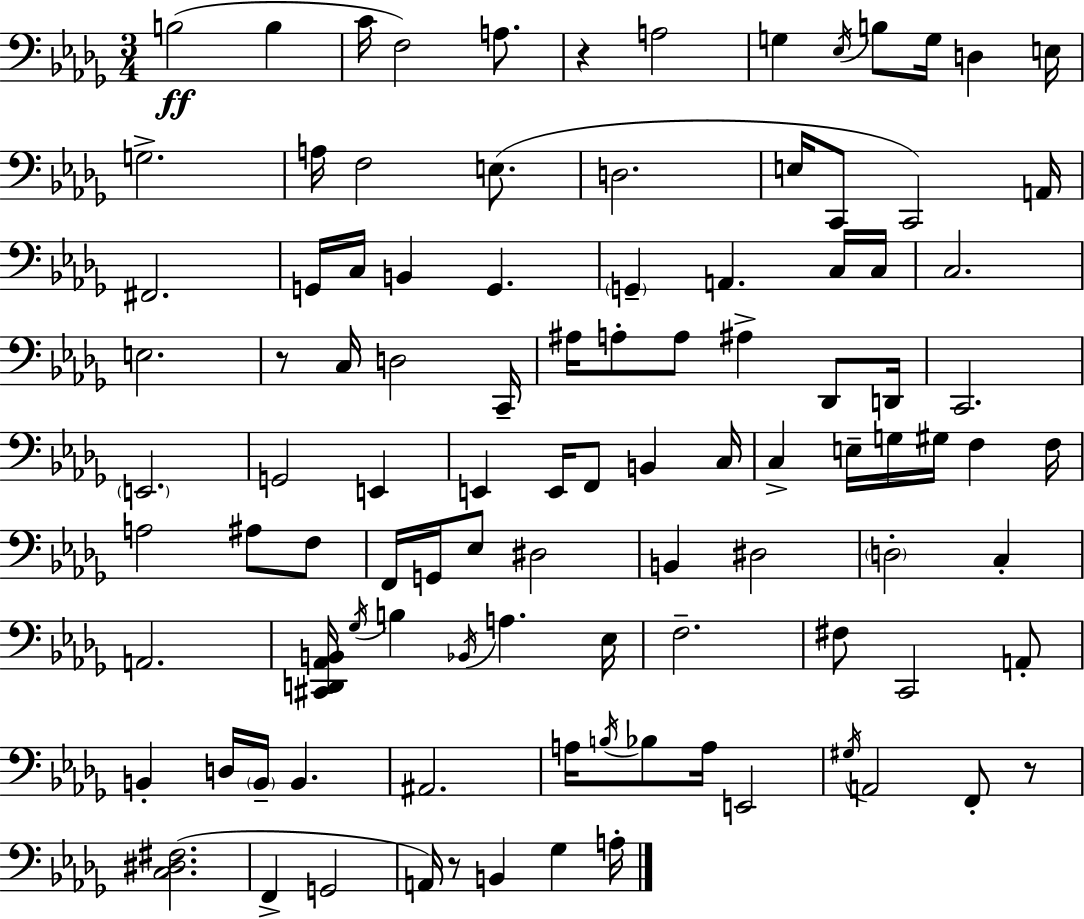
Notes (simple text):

B3/h B3/q C4/s F3/h A3/e. R/q A3/h G3/q {Eb3/s} B3/e G3/s D3/q E3/s G3/h. A3/s F3/h E3/e. D3/h. E3/s C2/e C2/h A2/s F#2/h. G2/s C3/s B2/q G2/q. G2/q A2/q. C3/s C3/s C3/h. E3/h. R/e C3/s D3/h C2/s A#3/s A3/e A3/e A#3/q Db2/e D2/s C2/h. E2/h. G2/h E2/q E2/q E2/s F2/e B2/q C3/s C3/q E3/s G3/s G#3/s F3/q F3/s A3/h A#3/e F3/e F2/s G2/s Eb3/e D#3/h B2/q D#3/h D3/h C3/q A2/h. [C#2,D2,Ab2,B2]/s {Gb3/s} B3/q {Bb2/s} A3/q. Eb3/s F3/h. F#3/e C2/h A2/e B2/q D3/s B2/s B2/q. A#2/h. A3/s {B3/s} Bb3/e A3/s E2/h {G#3/s} A2/h F2/e R/e [C3,D#3,F#3]/h. F2/q G2/h A2/s R/e B2/q Gb3/q A3/s